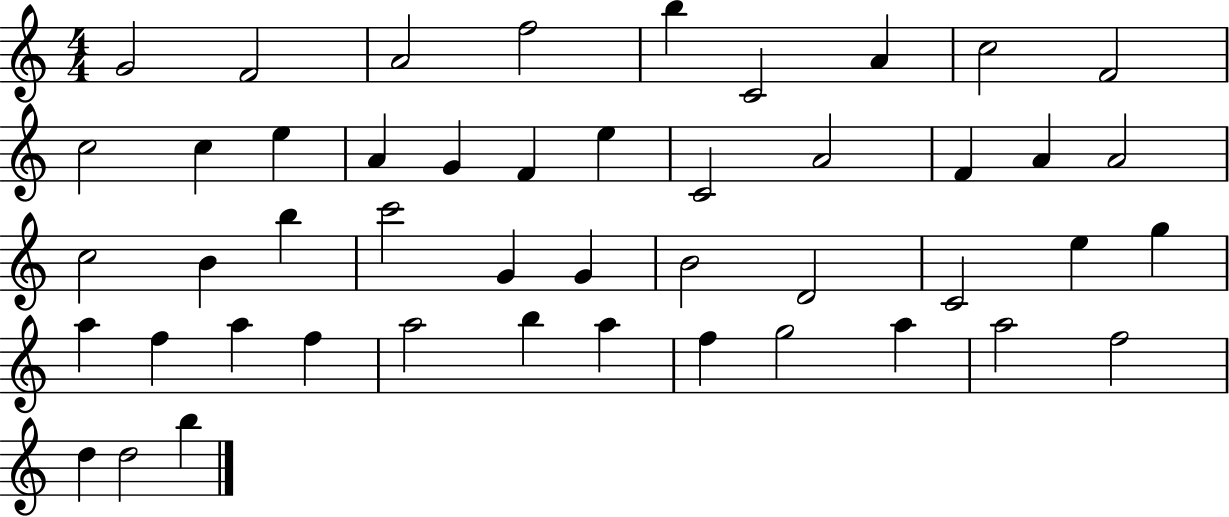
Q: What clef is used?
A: treble